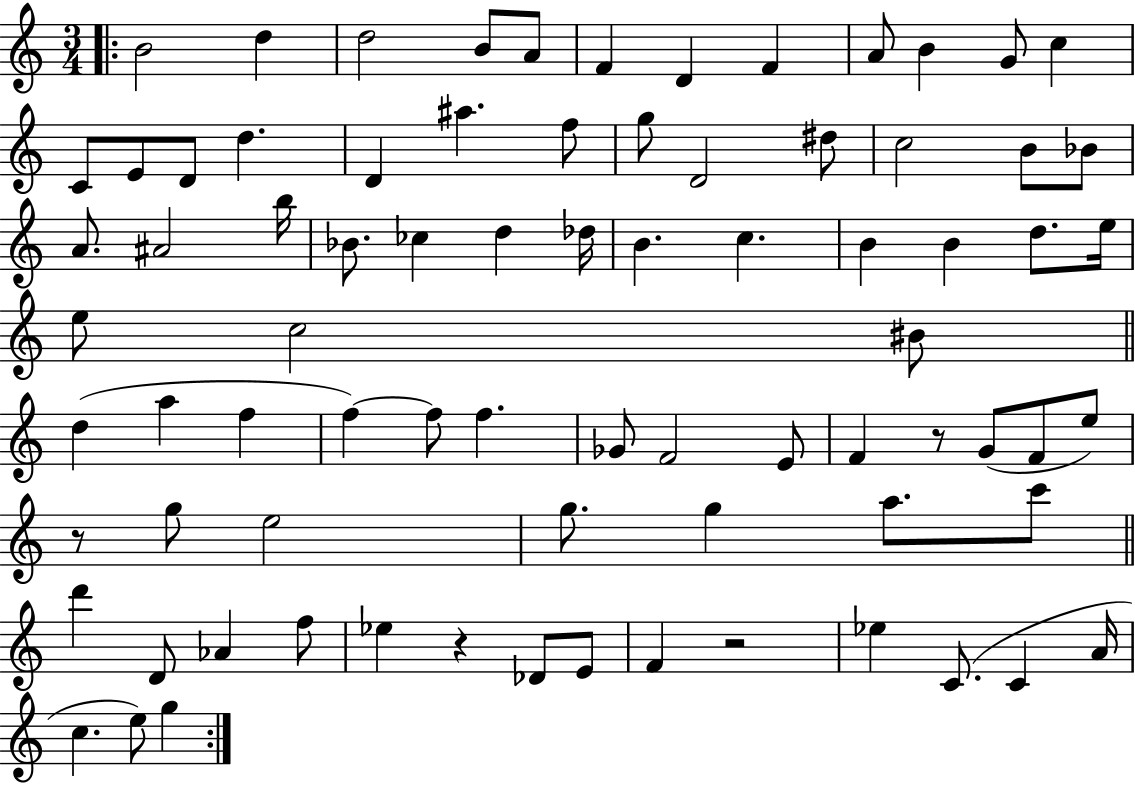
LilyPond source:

{
  \clef treble
  \numericTimeSignature
  \time 3/4
  \key c \major
  \repeat volta 2 { \bar ".|:" b'2 d''4 | d''2 b'8 a'8 | f'4 d'4 f'4 | a'8 b'4 g'8 c''4 | \break c'8 e'8 d'8 d''4. | d'4 ais''4. f''8 | g''8 d'2 dis''8 | c''2 b'8 bes'8 | \break a'8. ais'2 b''16 | bes'8. ces''4 d''4 des''16 | b'4. c''4. | b'4 b'4 d''8. e''16 | \break e''8 c''2 bis'8 | \bar "||" \break \key c \major d''4( a''4 f''4 | f''4~) f''8 f''4. | ges'8 f'2 e'8 | f'4 r8 g'8( f'8 e''8) | \break r8 g''8 e''2 | g''8. g''4 a''8. c'''8 | \bar "||" \break \key c \major d'''4 d'8 aes'4 f''8 | ees''4 r4 des'8 e'8 | f'4 r2 | ees''4 c'8.( c'4 a'16 | \break c''4. e''8) g''4 | }
}